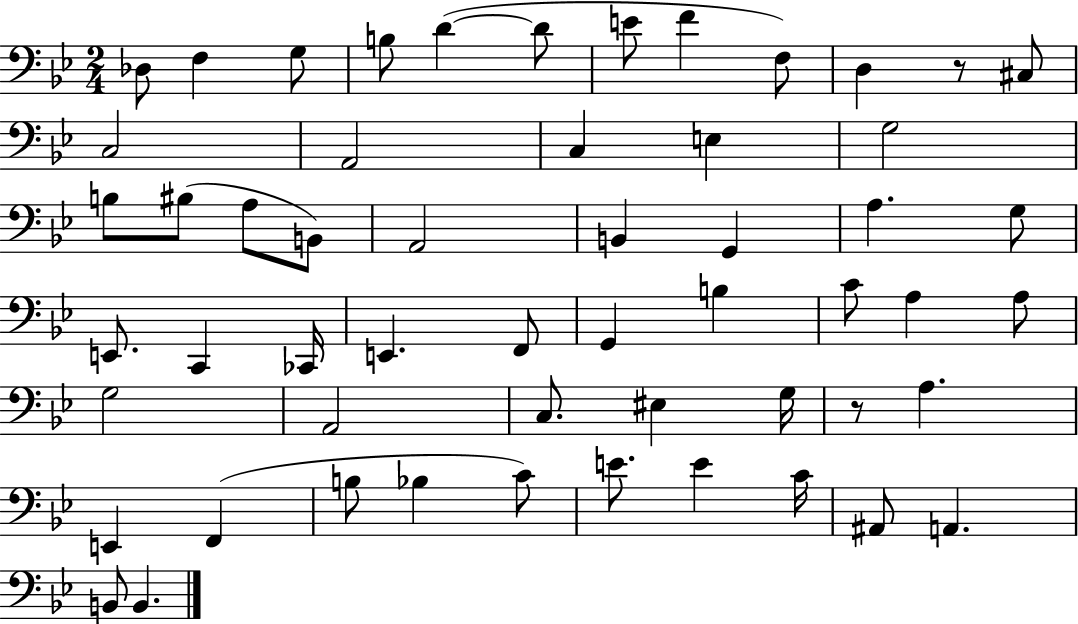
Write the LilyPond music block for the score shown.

{
  \clef bass
  \numericTimeSignature
  \time 2/4
  \key bes \major
  des8 f4 g8 | b8 d'4~( d'8 | e'8 f'4 f8) | d4 r8 cis8 | \break c2 | a,2 | c4 e4 | g2 | \break b8 bis8( a8 b,8) | a,2 | b,4 g,4 | a4. g8 | \break e,8. c,4 ces,16 | e,4. f,8 | g,4 b4 | c'8 a4 a8 | \break g2 | a,2 | c8. eis4 g16 | r8 a4. | \break e,4 f,4( | b8 bes4 c'8) | e'8. e'4 c'16 | ais,8 a,4. | \break b,8 b,4. | \bar "|."
}